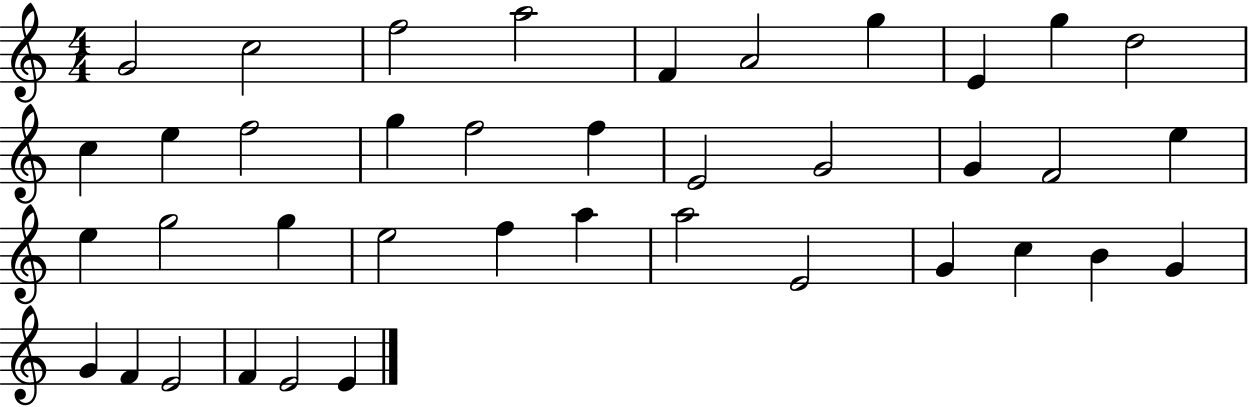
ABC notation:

X:1
T:
M:4/4
L:1/8
K:C
G4 c4 | f4 a4 | F2 A4 g2 | E2 g2 d4 |
c2 e2 f4 | g2 f4 f2 | E4 G4 | G2 F4 e2 |
e2 g4 g2 | e4 f2 a2 | a4 E4 | G2 c2 B2 G2 |
G2 F2 E4 | F2 E4 E2 |]